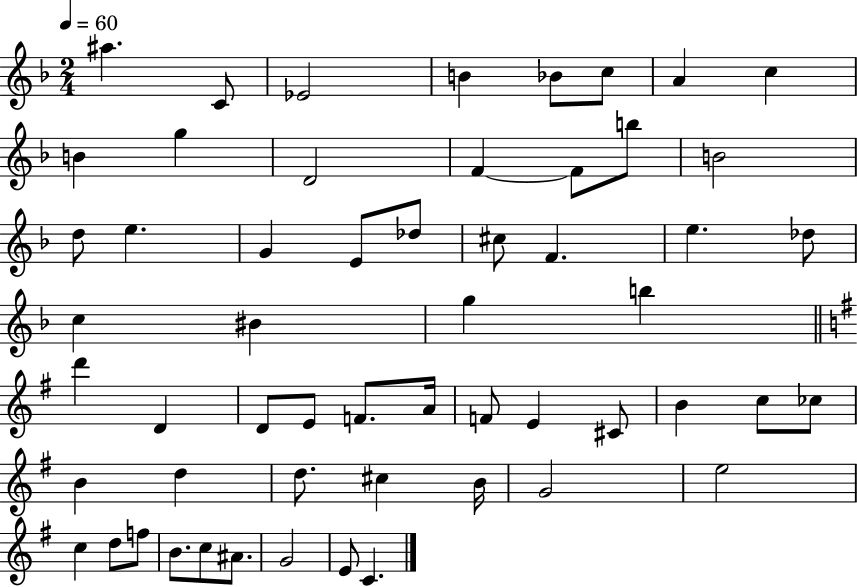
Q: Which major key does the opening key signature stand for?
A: F major